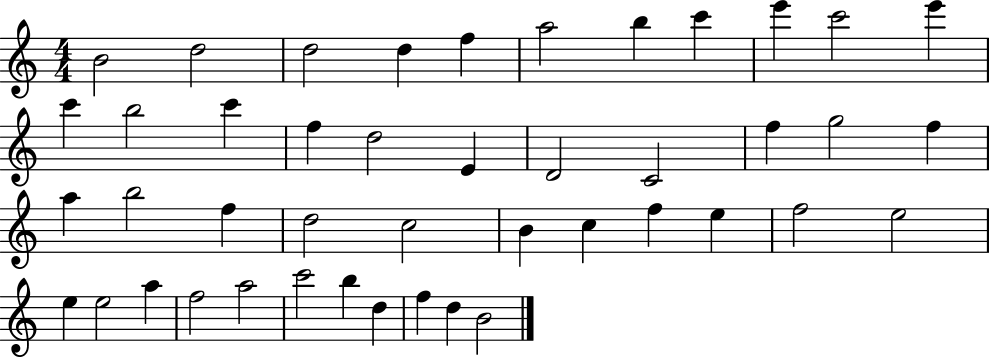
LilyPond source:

{
  \clef treble
  \numericTimeSignature
  \time 4/4
  \key c \major
  b'2 d''2 | d''2 d''4 f''4 | a''2 b''4 c'''4 | e'''4 c'''2 e'''4 | \break c'''4 b''2 c'''4 | f''4 d''2 e'4 | d'2 c'2 | f''4 g''2 f''4 | \break a''4 b''2 f''4 | d''2 c''2 | b'4 c''4 f''4 e''4 | f''2 e''2 | \break e''4 e''2 a''4 | f''2 a''2 | c'''2 b''4 d''4 | f''4 d''4 b'2 | \break \bar "|."
}